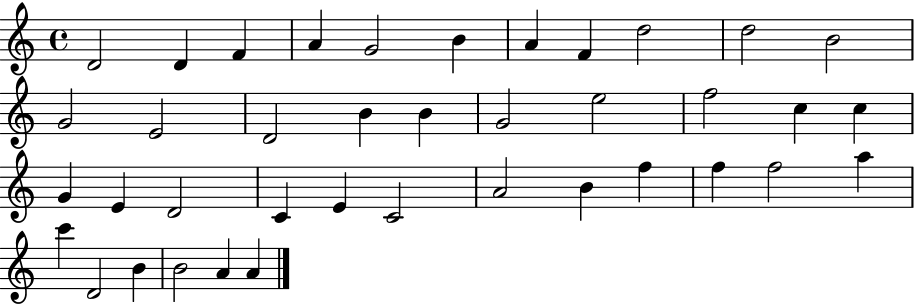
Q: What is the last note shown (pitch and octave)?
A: A4